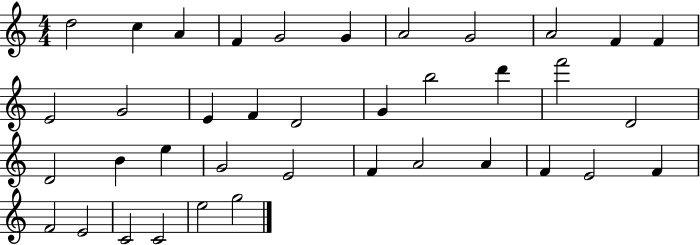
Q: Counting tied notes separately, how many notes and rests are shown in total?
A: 38